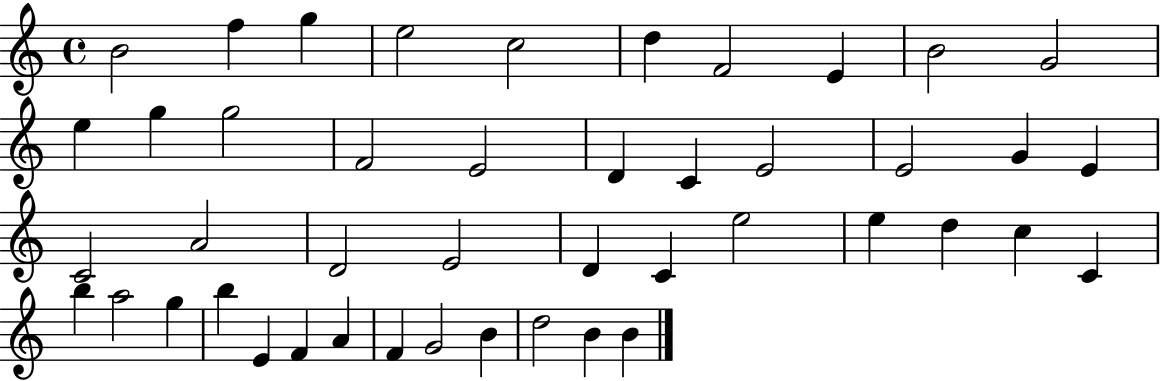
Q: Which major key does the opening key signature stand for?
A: C major